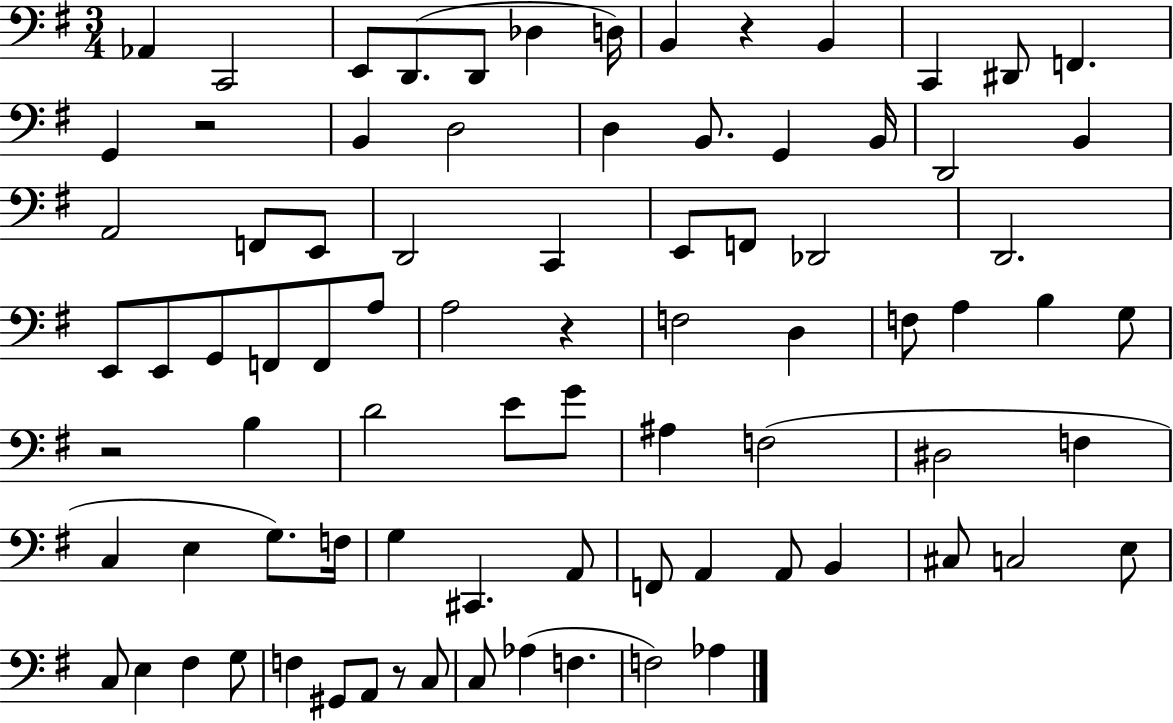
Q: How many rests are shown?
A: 5